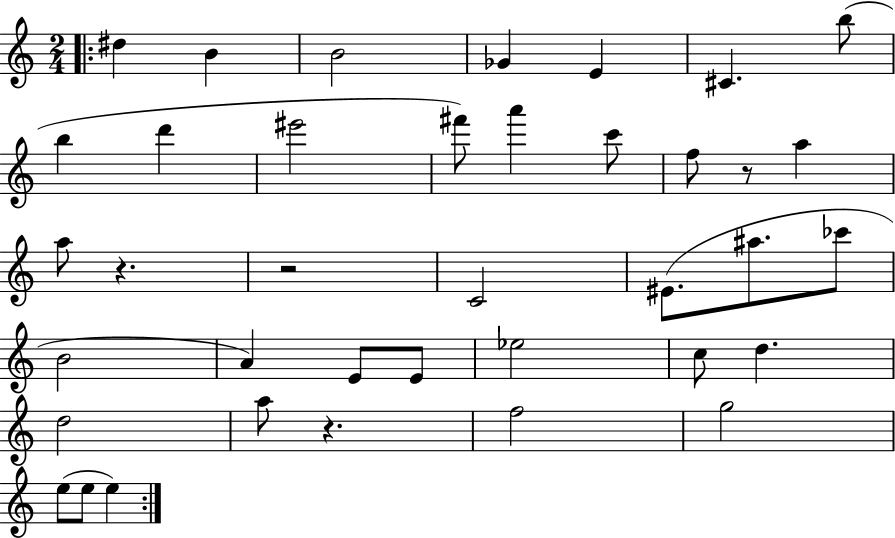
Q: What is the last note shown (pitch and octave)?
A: E5